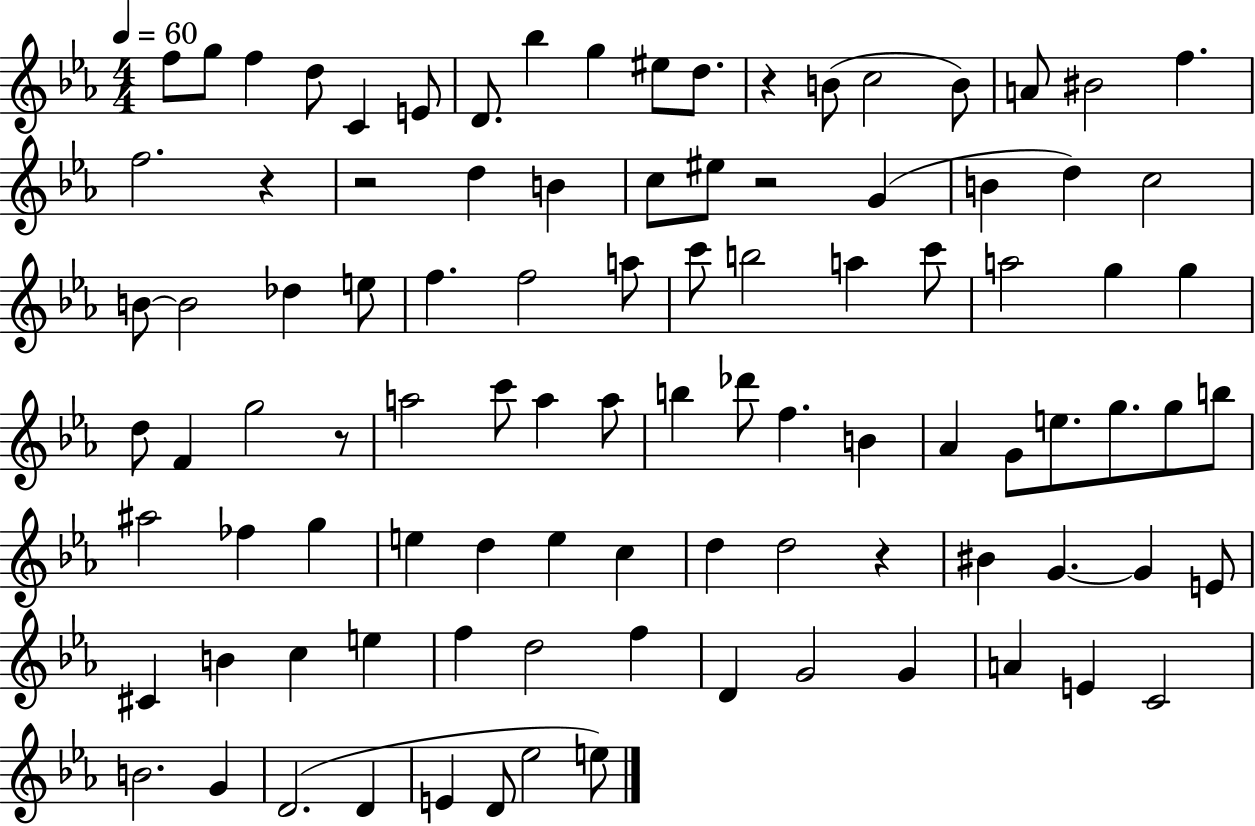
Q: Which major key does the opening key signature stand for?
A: Eb major